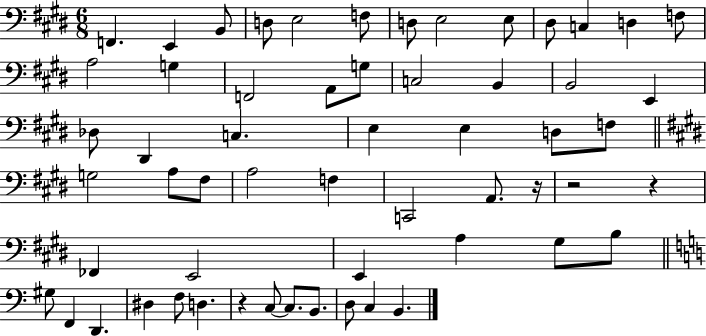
F2/q. E2/q B2/e D3/e E3/h F3/e D3/e E3/h E3/e D#3/e C3/q D3/q F3/e A3/h G3/q F2/h A2/e G3/e C3/h B2/q B2/h E2/q Db3/e D#2/q C3/q. E3/q E3/q D3/e F3/e G3/h A3/e F#3/e A3/h F3/q C2/h A2/e. R/s R/h R/q Fb2/q E2/h E2/q A3/q G#3/e B3/e G#3/e F2/q D2/q. D#3/q F3/e D3/q. R/q C3/e C3/e. B2/e. D3/e C3/q B2/q.